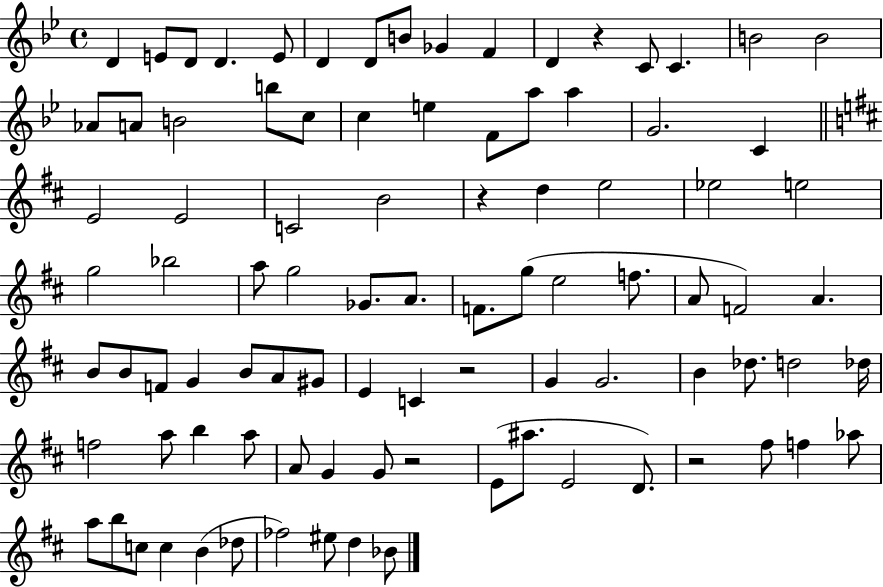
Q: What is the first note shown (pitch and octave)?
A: D4